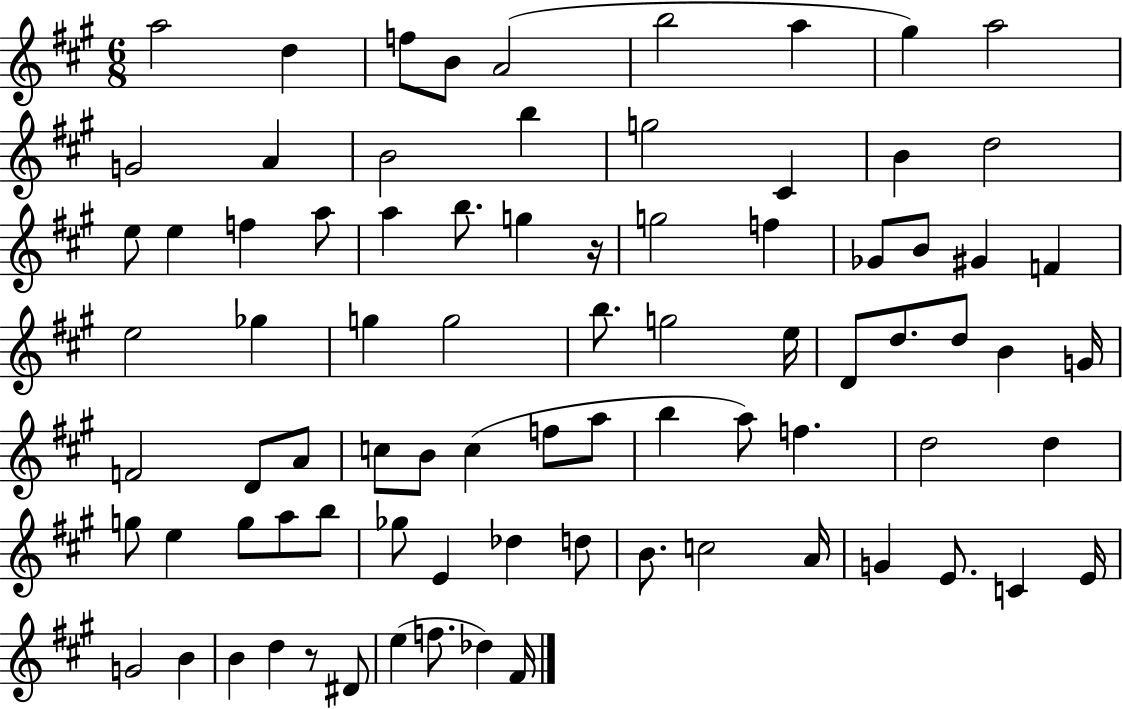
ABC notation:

X:1
T:
M:6/8
L:1/8
K:A
a4 d2 | =f B (A4 | b4 a2 | g2) a4 |
=G4 A2 | B4 b2 | =g4 C2 | B2 d4 |
e e2 =f2 a | a2 b3/2 =g2 z/2 | =g4 =f2 | _G B ^G2 =F2 |
e4 _g2 | =g2 =g4 | b3/2 =g4 e/2 | D d3/2 d B2 =G/2 |
=F4 D A | =c B (=c2 =f a | b2 a) =f3 | d4 d2 |
=g e2 =g a b | _g E2 _d2 =d | B3/2 =c4 A/2 | =G2 E3/2 =C2 E/2 |
=G4 B2 | B2 d2 z ^D | (e2 =f3/2 _d2) ^F/2 |]